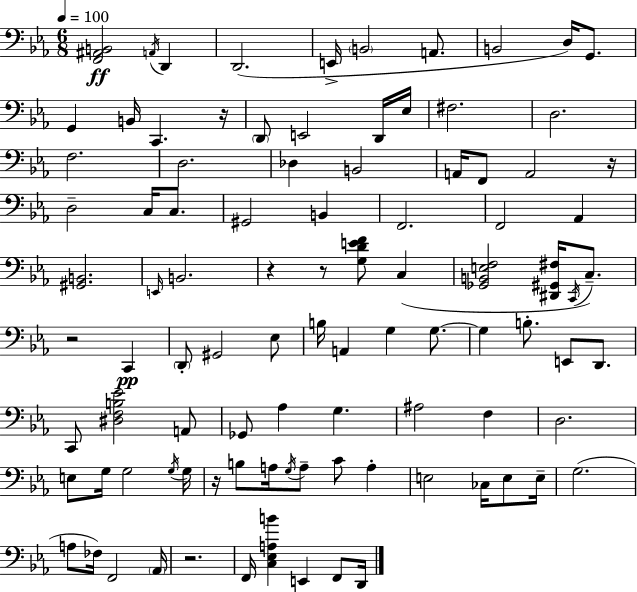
X:1
T:
M:6/8
L:1/8
Q:1/4=100
K:Cm clef=bass
!ff![F,,^A,,=B,,]4 {/=A,,/2} D,,2 | (D,,6 | !accent!=E,,/2 =B,,4 =A,,3/2 | =B,,4 D,/2) G,,3/2 |
G,,2 =B,,/2 C,,3 z/2 | D,, =E,,4 D,,/2 _E,/2 | ^F,6 | D,6 |
F,6 | D,6 | _D,2 =B,,4 | =A,,/2 F,, =A,,4 z/2 |
!tenuto!D,4 C,/2 C,3/2 | ^G,,4 =B,,2 | F,,6 | F,,4 A,,2 |
[^G,,=B,,]6 | {=E,,/2} =B,,6 | z2 z [G,D=EF] (C,2 | [_G,,=B,,=E,F,]4 [^D,,^G,,^F,]/2 {/C,,/2} !tenuto!C,3/2) |
z4 !pp!C,,2 | .D,, ^G,,4 E, | =B,/2 =A,,2 G,2 G,3/2- | G,2 .=B,3/2 =E,, D,,3/2 |
C,, [^D,F,=B,E]4 =A,, | _G,, A,2 =G,3 | ^A,4 F,2 | D,6 |
=E, G,/2 G,4 {/G,/2} G,/2 | z/2 =B, =A,/2 {/G,/2} !tenuto!=A, C .=A,2 | =E,4 _C,/2 =E, !tenuto!=E,/2 | (G,6 |
=A, _F,/2) =F,,4 _A,,/2 | z6 | F,,/2 [C,E,=A,=B]2 =E,,2 F,, D,,/2 |]